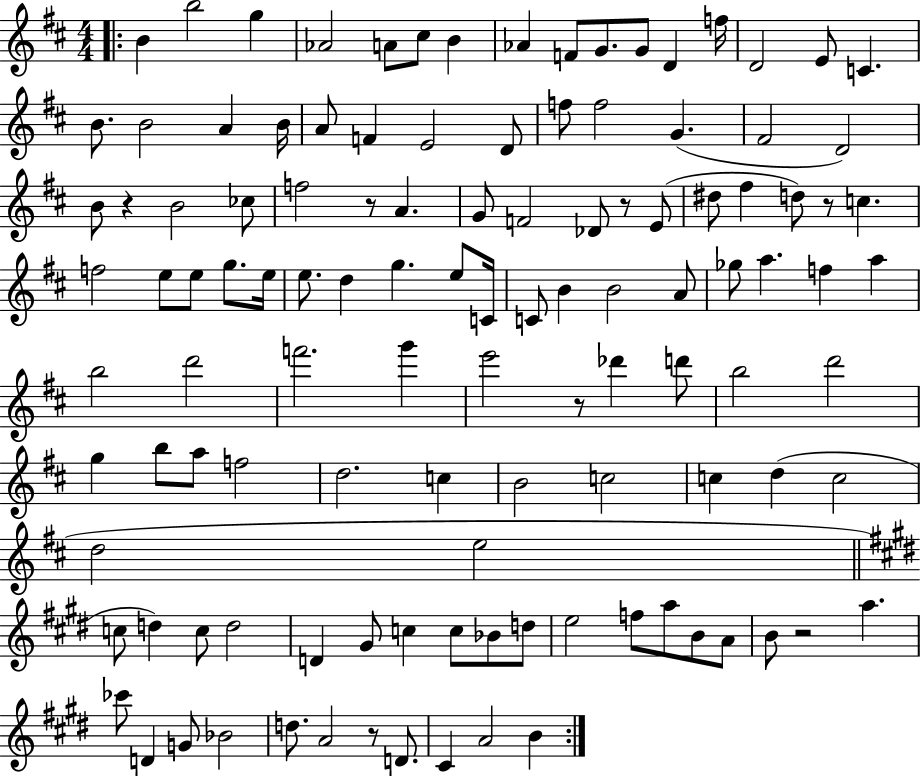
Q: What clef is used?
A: treble